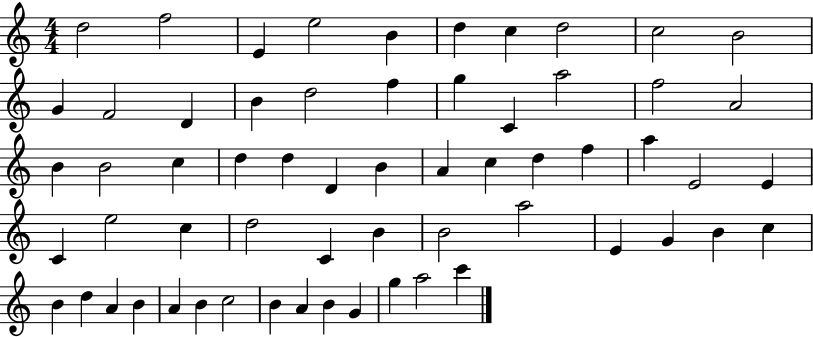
{
  \clef treble
  \numericTimeSignature
  \time 4/4
  \key c \major
  d''2 f''2 | e'4 e''2 b'4 | d''4 c''4 d''2 | c''2 b'2 | \break g'4 f'2 d'4 | b'4 d''2 f''4 | g''4 c'4 a''2 | f''2 a'2 | \break b'4 b'2 c''4 | d''4 d''4 d'4 b'4 | a'4 c''4 d''4 f''4 | a''4 e'2 e'4 | \break c'4 e''2 c''4 | d''2 c'4 b'4 | b'2 a''2 | e'4 g'4 b'4 c''4 | \break b'4 d''4 a'4 b'4 | a'4 b'4 c''2 | b'4 a'4 b'4 g'4 | g''4 a''2 c'''4 | \break \bar "|."
}